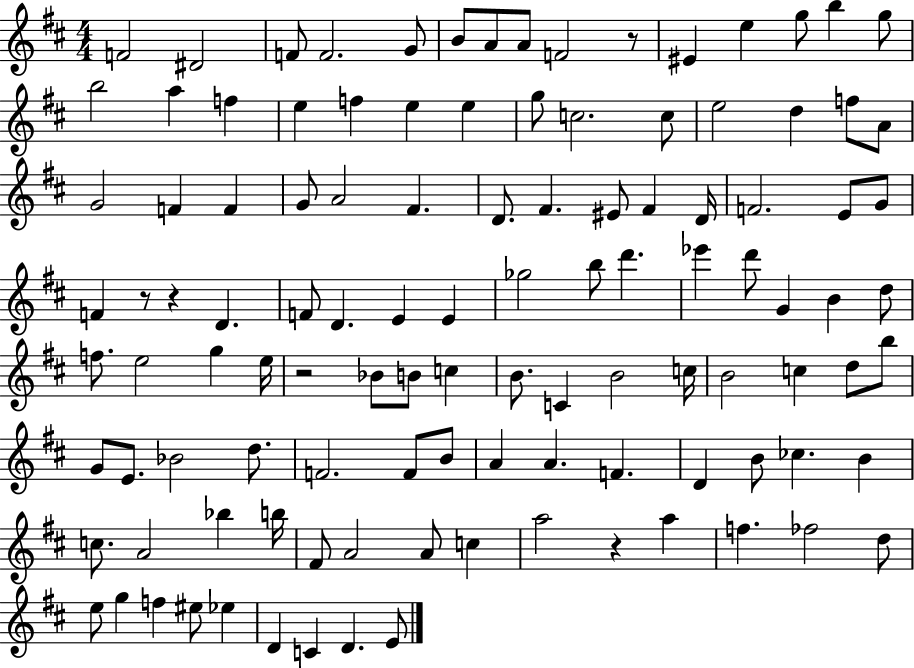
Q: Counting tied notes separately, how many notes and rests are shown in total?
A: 112